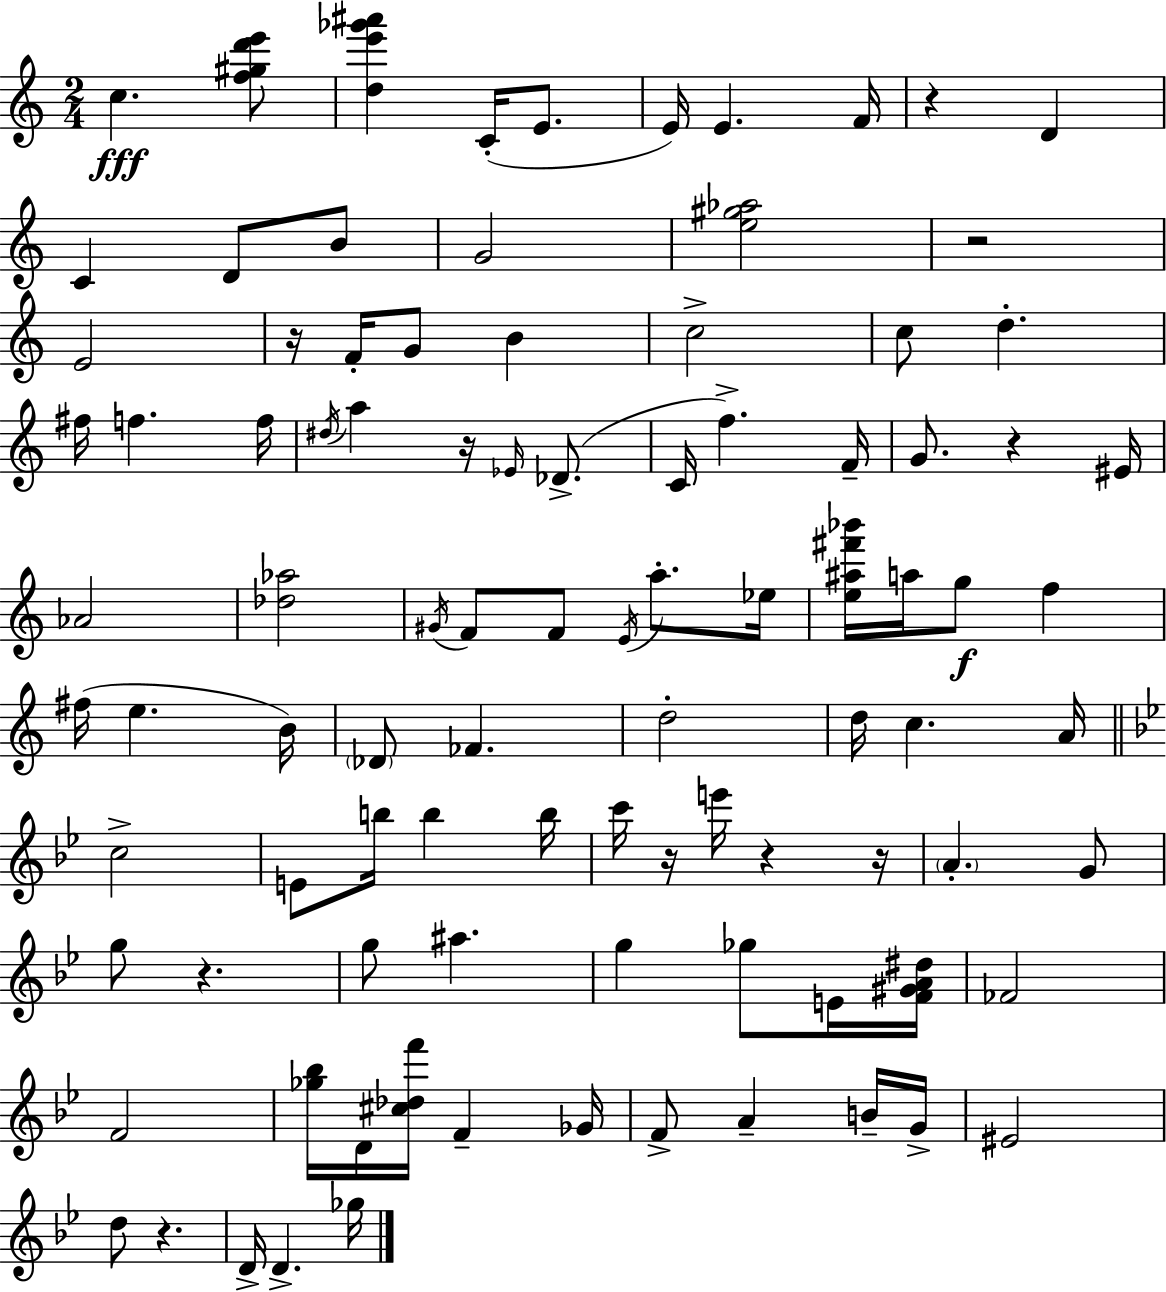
X:1
T:
M:2/4
L:1/8
K:Am
!fff!c3 [f^gd'e'] | [de'_g'^a']2 (.C/2 E3/2 | E/2) E3 F/2 | z2 D2 |
C2 D B | G4 | [e^g_a]4 | z4 |
E4 | z/2 .F/2 G B2 | !accent!c4 | c .d3 |
^f/2 =f3 =f/2 | {/^d/2} a2 z/2 {_E/2} (!accent!_D3/2 | C/2 !accent!f3) !tenuto!F/2 | G3/2 z2 ^E/2 |
_A4 | [_d_a]4 | {/^G/2} F F {/E/2} .a3/2 _e/2 | [e^a^f'_b']/2 =a/2 !f!g =f2 |
(^f/2 e3 B/2) | _D _F3 | .d4 | d/2 c3 A/2 ||
K:Bb
!accent!c4 | =E =b/2 =b2 =b/2 | c'/2 z/2 =e'/2 z2 z/2 | .A3 G |
g z3 | g ^a3 | g2 _g =E/2 [F^GA^d]/2 | _F4 |
F4 | [_gb]/2 D/2 [^c_df']/2 !tenuto!F2 _G/2 | !accent!F !tenuto!A2 !tenuto!=B/2 !accent!G/2 | ^E4 |
d z3 | !accent!D/2 !accent!D3 _g/2 |]